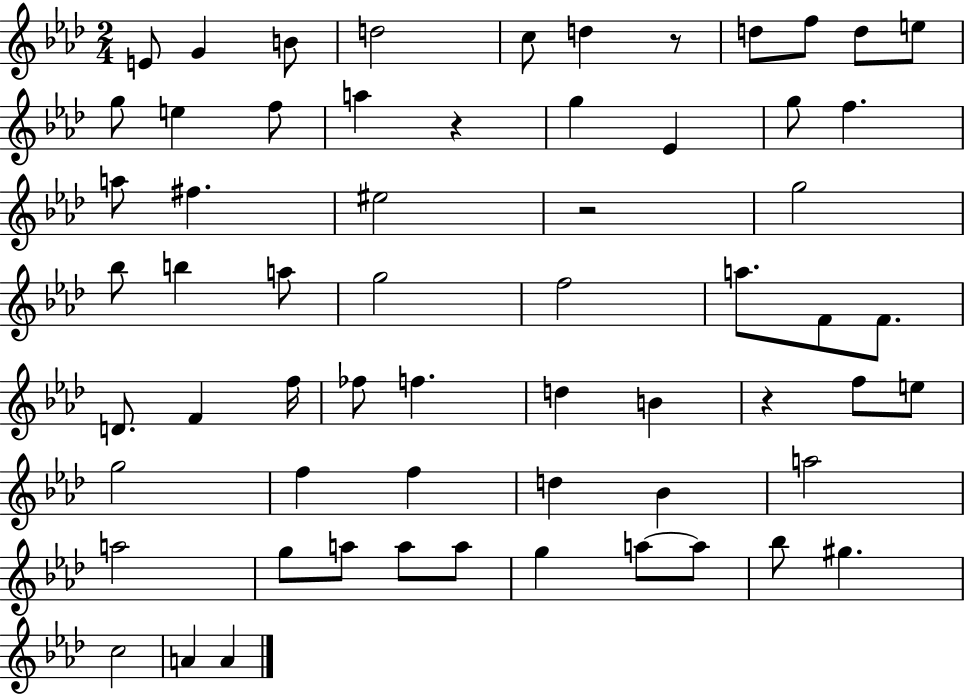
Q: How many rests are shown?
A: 4